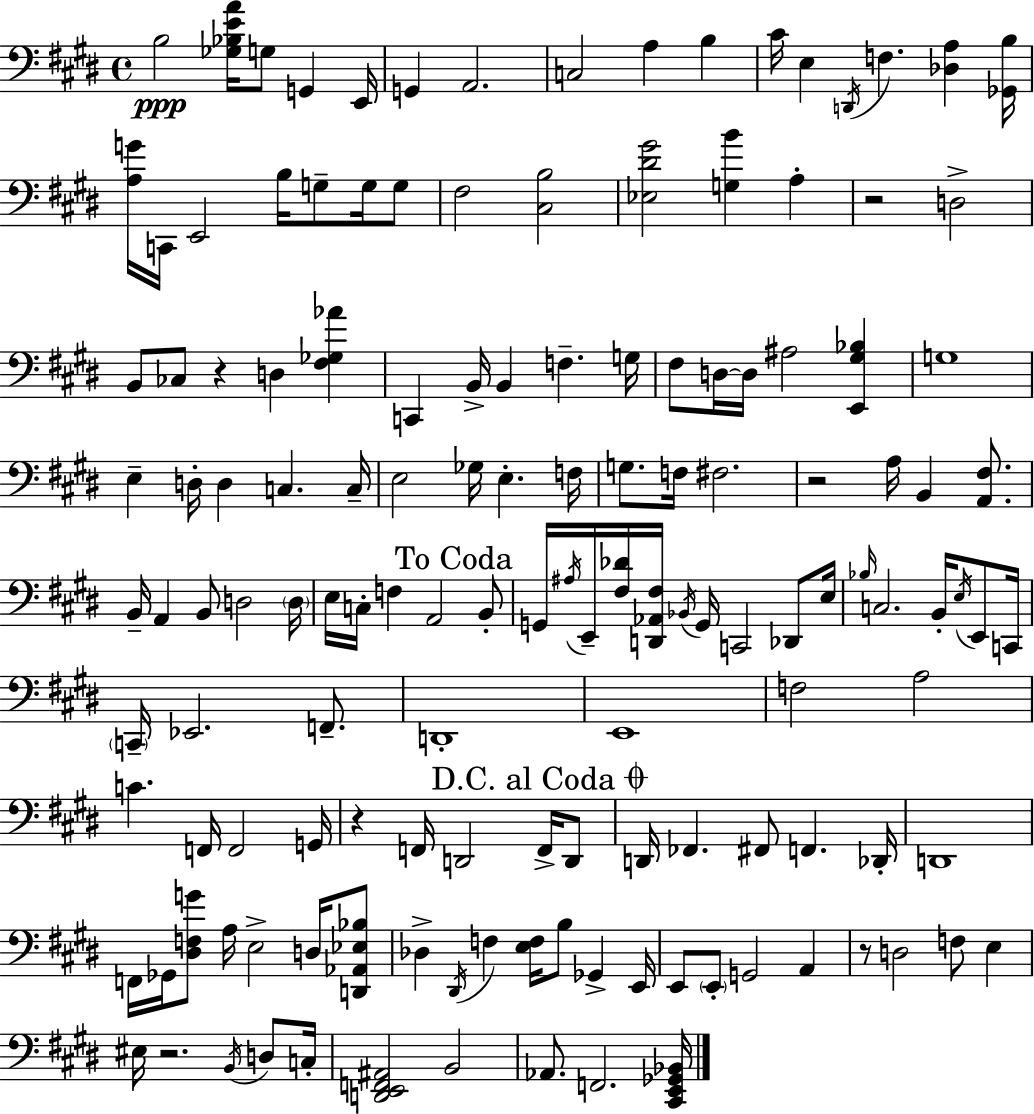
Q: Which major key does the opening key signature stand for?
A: E major